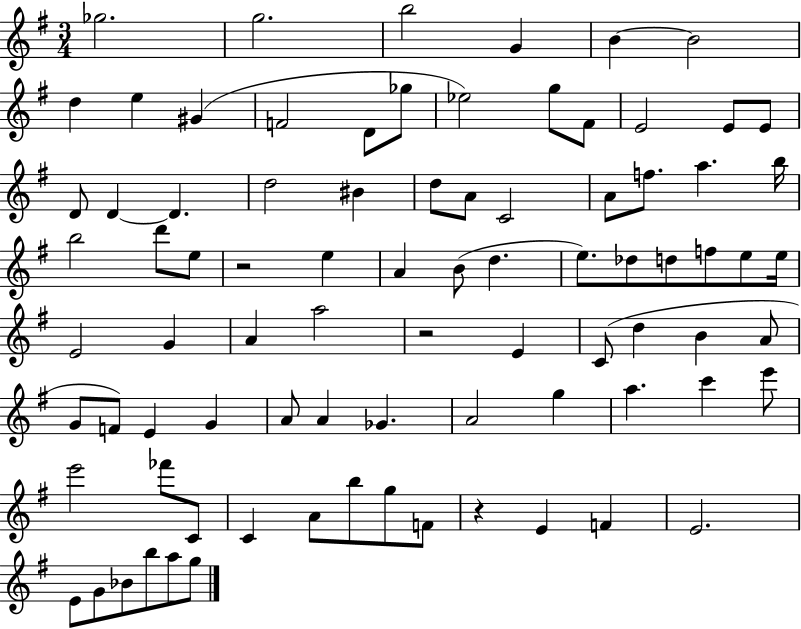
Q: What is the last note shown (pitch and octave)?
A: G5